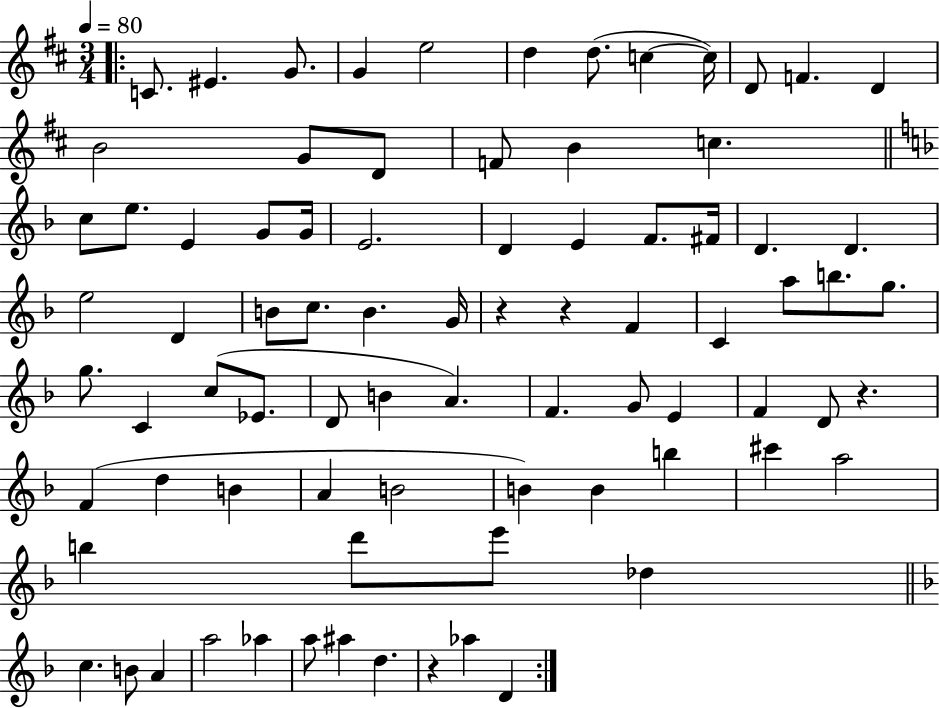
X:1
T:
M:3/4
L:1/8
Q:1/4=80
K:D
|: =C3/2 ^E3 G3/2 | G2 e4 | d2 (d3/2 =c2- =c/2) | D =F3 D2 |
B4 G D | =F B2 =c3 ||
K:F
c e3/2 E2 G G/2 | E6 | D2 E2 F3/2 ^F/2 | D3 D3 |
e4 D2 | =B c3/2 =B3 G/2 | z2 z2 F2 | C2 a =b3/2 g3/2 |
g3/2 C2 (c _E3/2 | D =B2 A3) | F3 G E2 | F2 D z3 |
(F2 d2 =B2 | A2 =B4 | =B2) =B2 =b2 | ^c'2 a4 |
=b2 d' e' _d2 ||
K:Dm
c3 =B A2 | a4 _a2 | a ^a2 d3 | z2 _a2 D2 :|